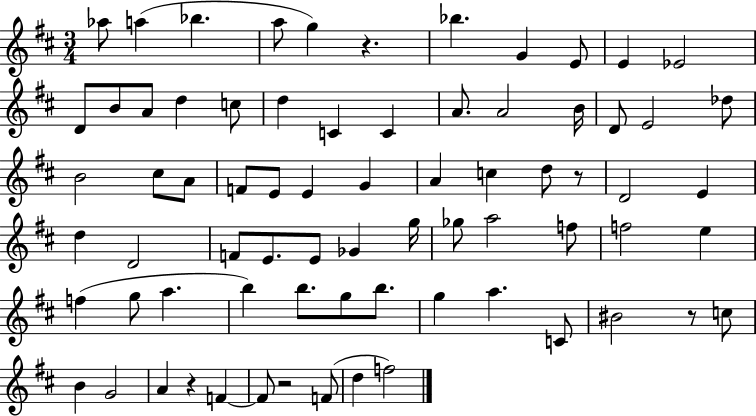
{
  \clef treble
  \numericTimeSignature
  \time 3/4
  \key d \major
  aes''8 a''4( bes''4. | a''8 g''4) r4. | bes''4. g'4 e'8 | e'4 ees'2 | \break d'8 b'8 a'8 d''4 c''8 | d''4 c'4 c'4 | a'8. a'2 b'16 | d'8 e'2 des''8 | \break b'2 cis''8 a'8 | f'8 e'8 e'4 g'4 | a'4 c''4 d''8 r8 | d'2 e'4 | \break d''4 d'2 | f'8 e'8. e'8 ges'4 g''16 | ges''8 a''2 f''8 | f''2 e''4 | \break f''4( g''8 a''4. | b''4) b''8. g''8 b''8. | g''4 a''4. c'8 | bis'2 r8 c''8 | \break b'4 g'2 | a'4 r4 f'4~ | f'8 r2 f'8( | d''4 f''2) | \break \bar "|."
}